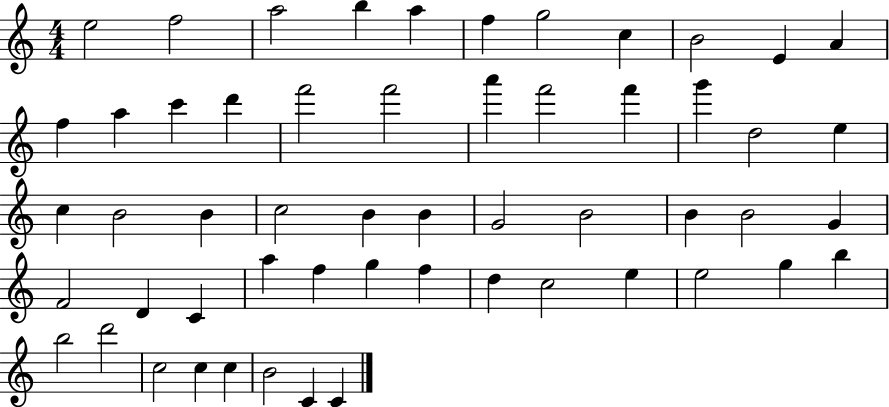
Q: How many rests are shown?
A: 0